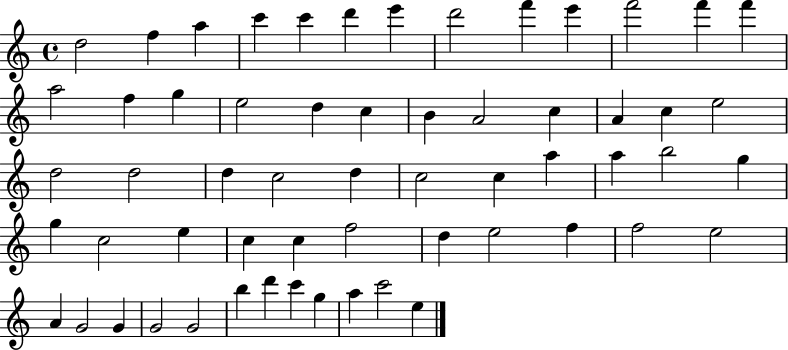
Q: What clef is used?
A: treble